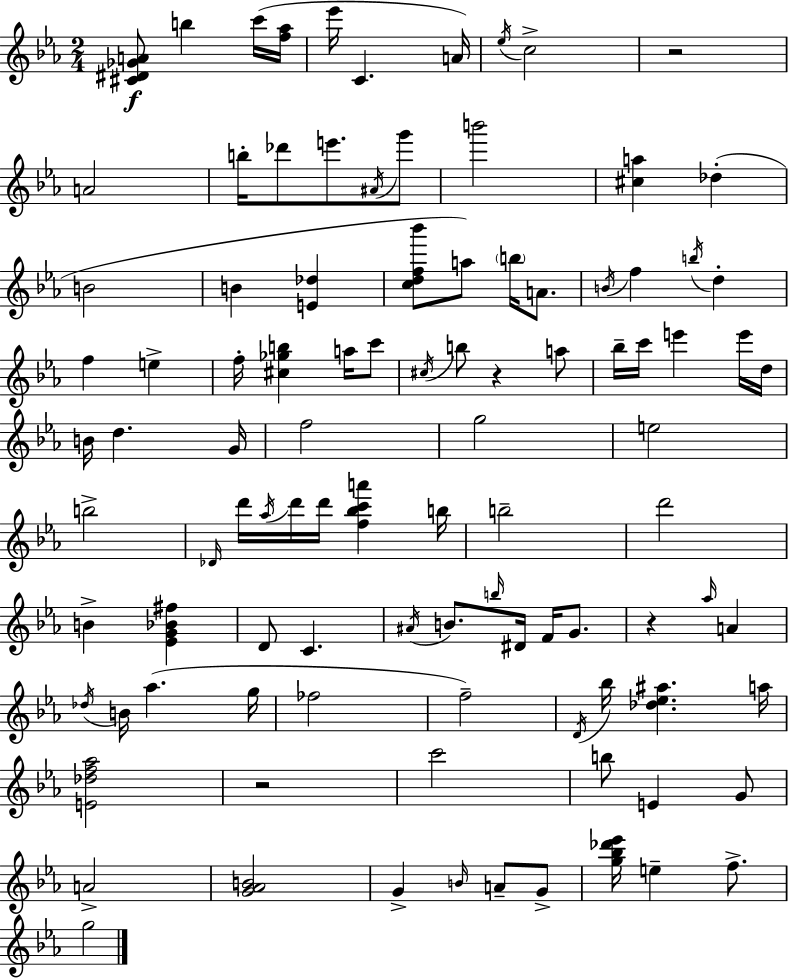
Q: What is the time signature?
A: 2/4